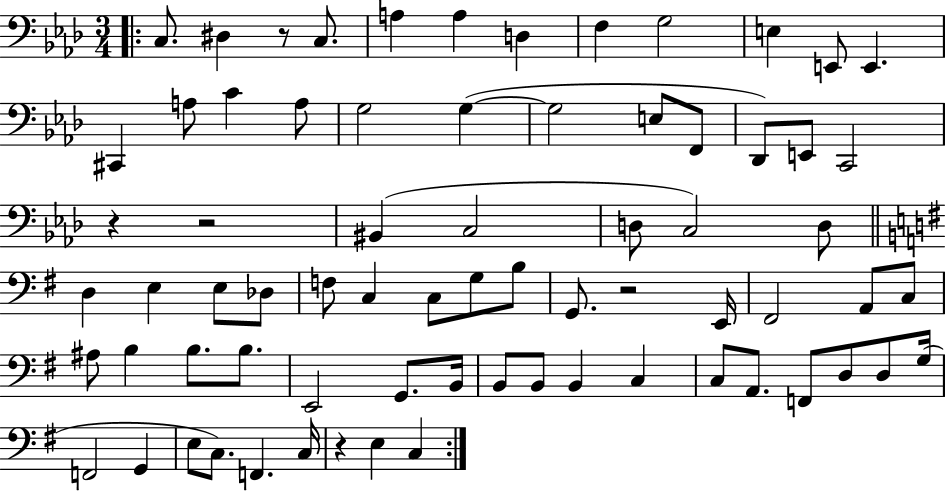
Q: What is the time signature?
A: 3/4